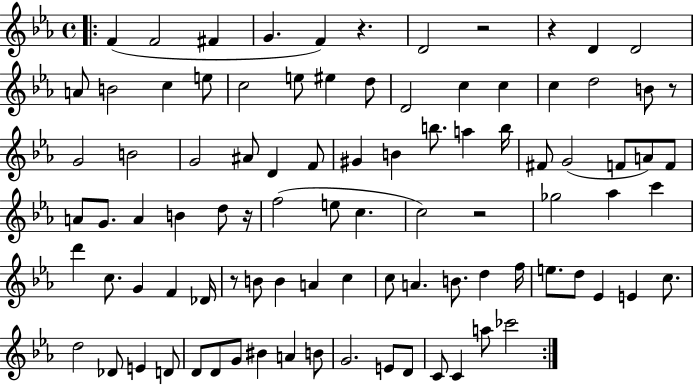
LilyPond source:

{
  \clef treble
  \time 4/4
  \defaultTimeSignature
  \key ees \major
  \repeat volta 2 { \bar ".|:" f'4( f'2 fis'4 | g'4. f'4) r4. | d'2 r2 | r4 d'4 d'2 | \break a'8 b'2 c''4 e''8 | c''2 e''8 eis''4 d''8 | d'2 c''4 c''4 | c''4 d''2 b'8 r8 | \break g'2 b'2 | g'2 ais'8 d'4 f'8 | gis'4 b'4 b''8. a''4 b''16 | fis'8 g'2( f'8 a'8) f'8 | \break a'8 g'8. a'4 b'4 d''8 r16 | f''2( e''8 c''4. | c''2) r2 | ges''2 aes''4 c'''4 | \break d'''4 c''8. g'4 f'4 des'16 | r8 b'8 b'4 a'4 c''4 | c''8 a'4. b'8. d''4 f''16 | e''8. d''8 ees'4 e'4 c''8. | \break d''2 des'8 e'4 d'8 | d'8 d'8 g'8 bis'4 a'4 b'8 | g'2. e'8 d'8 | c'8 c'4 a''8 ces'''2 | \break }
}